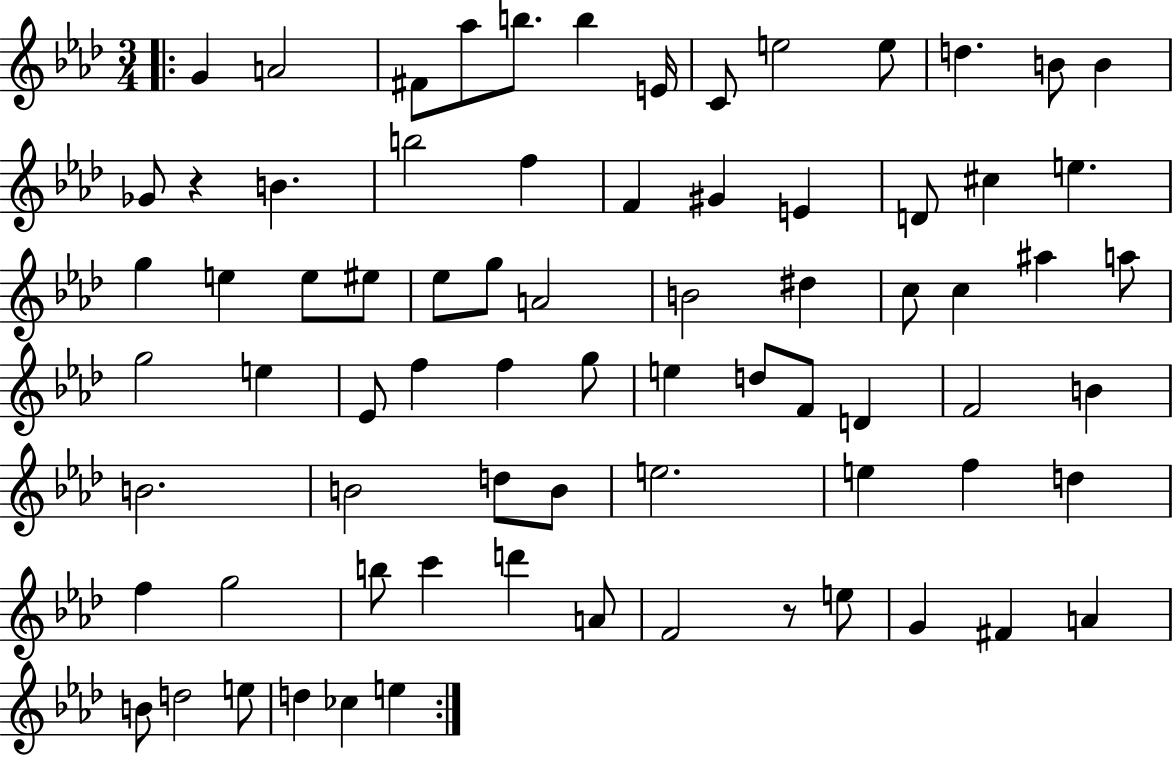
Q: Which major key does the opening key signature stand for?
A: Ab major